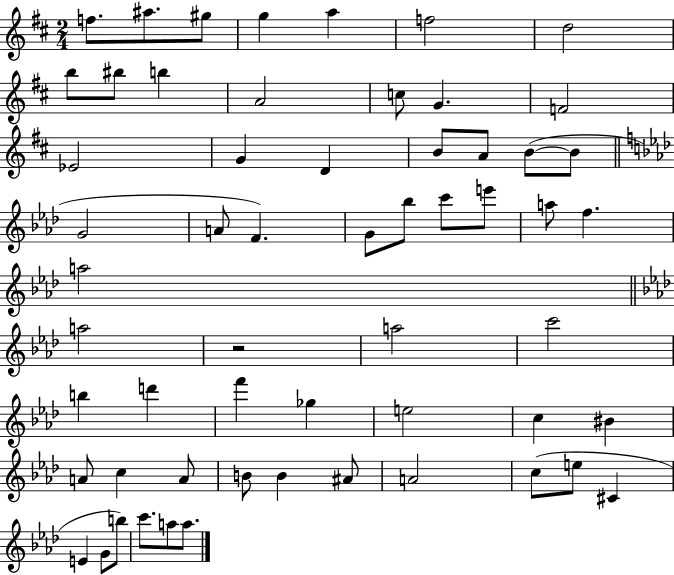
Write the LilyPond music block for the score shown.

{
  \clef treble
  \numericTimeSignature
  \time 2/4
  \key d \major
  f''8. ais''8. gis''8 | g''4 a''4 | f''2 | d''2 | \break b''8 bis''8 b''4 | a'2 | c''8 g'4. | f'2 | \break ees'2 | g'4 d'4 | b'8 a'8 b'8~( b'8 | \bar "||" \break \key f \minor g'2 | a'8 f'4.) | g'8 bes''8 c'''8 e'''8 | a''8 f''4. | \break a''2 | \bar "||" \break \key aes \major a''2 | r2 | a''2 | c'''2 | \break b''4 d'''4 | f'''4 ges''4 | e''2 | c''4 bis'4 | \break a'8 c''4 a'8 | b'8 b'4 ais'8 | a'2 | c''8( e''8 cis'4 | \break e'4 g'8 b''8) | c'''8. a''8 a''8. | \bar "|."
}